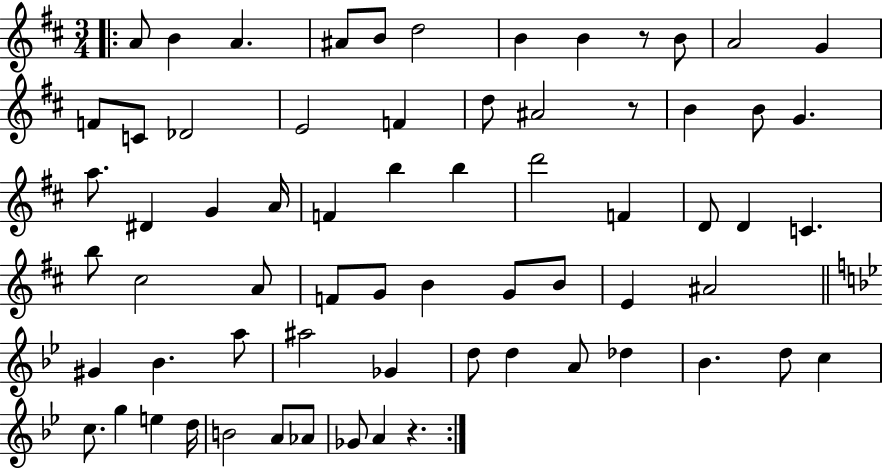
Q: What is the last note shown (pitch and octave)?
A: A4